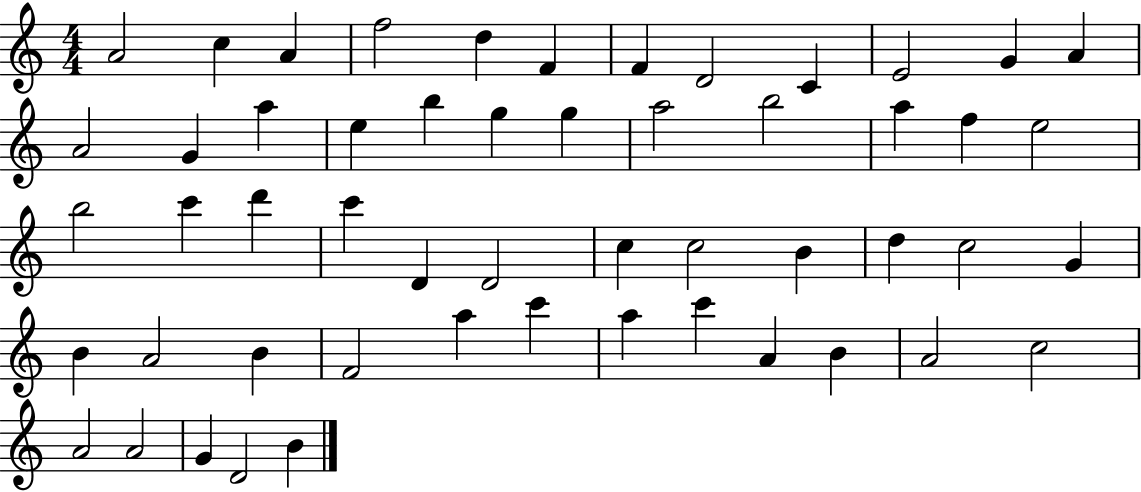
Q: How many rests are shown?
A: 0